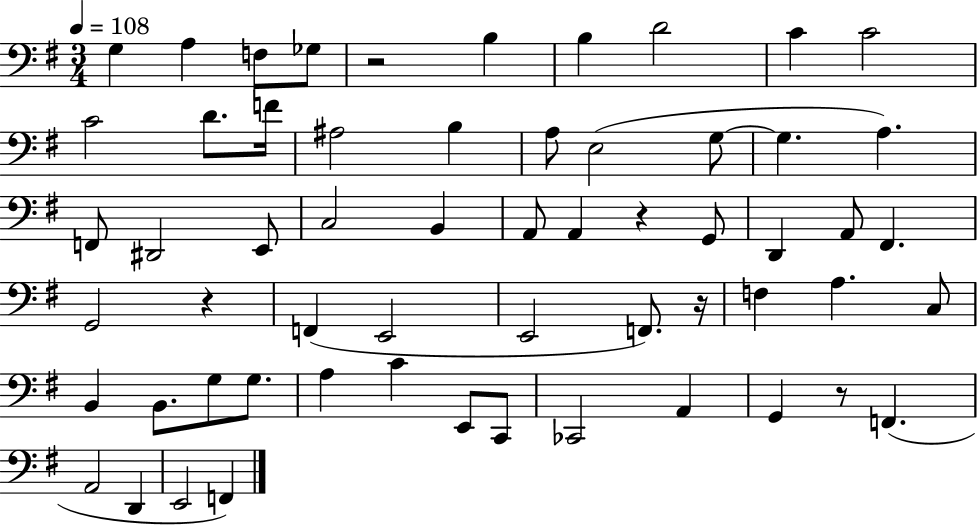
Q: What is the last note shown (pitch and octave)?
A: F2